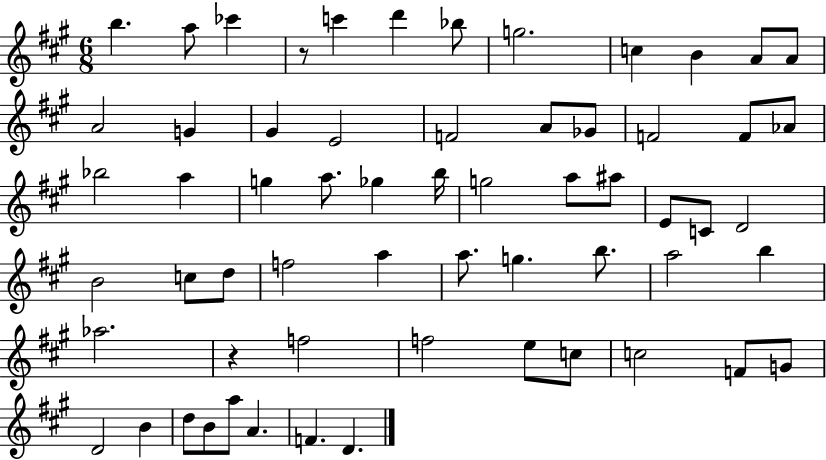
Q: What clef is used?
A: treble